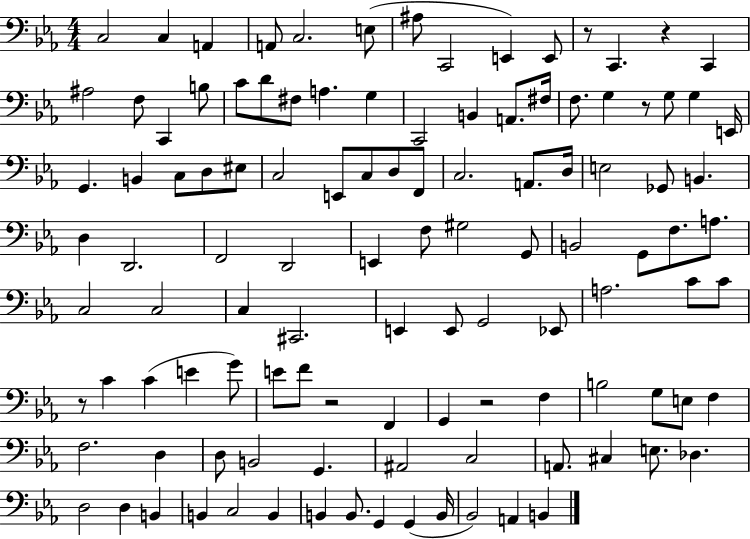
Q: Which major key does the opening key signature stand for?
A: Eb major